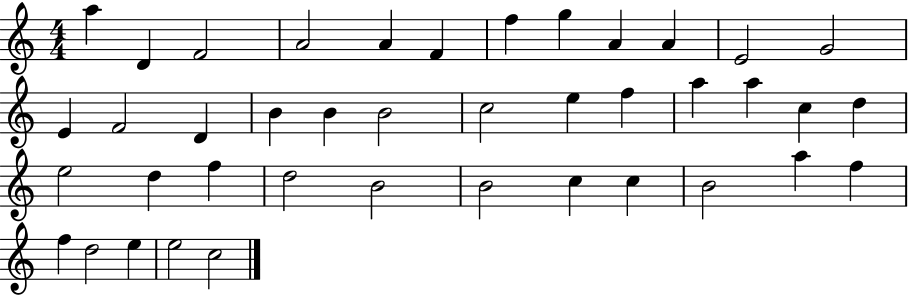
X:1
T:
M:4/4
L:1/8
K:C
a2 D2 F4 | A4 A2 F2 | f2 g2 A2 A2 | E4 G4 |
E2 F4 D2 | B2 B2 B4 | c4 e2 f2 | a2 a2 c2 d2 |
e4 d2 f2 | d4 B4 | B4 c2 c2 | B4 a2 f2 |
f2 d4 e2 | e4 c4 |]